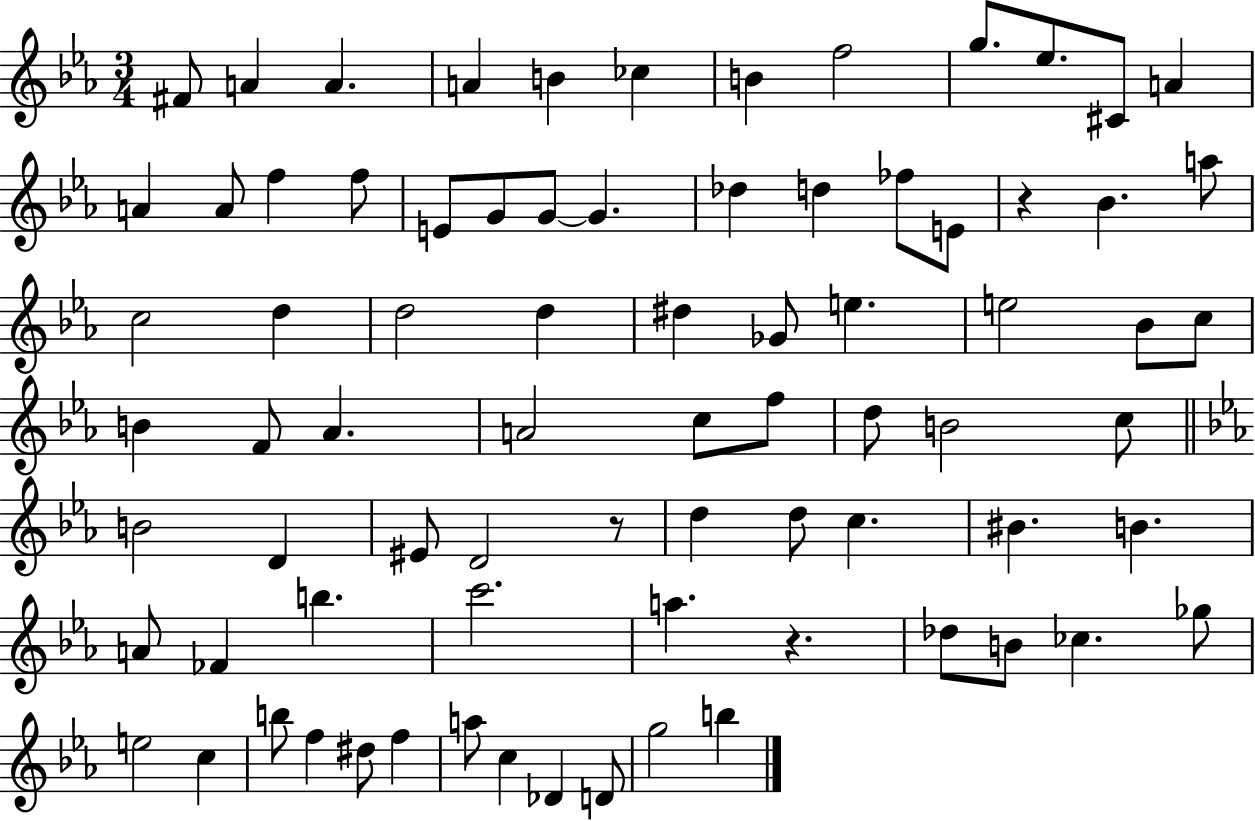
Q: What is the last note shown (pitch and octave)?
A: B5